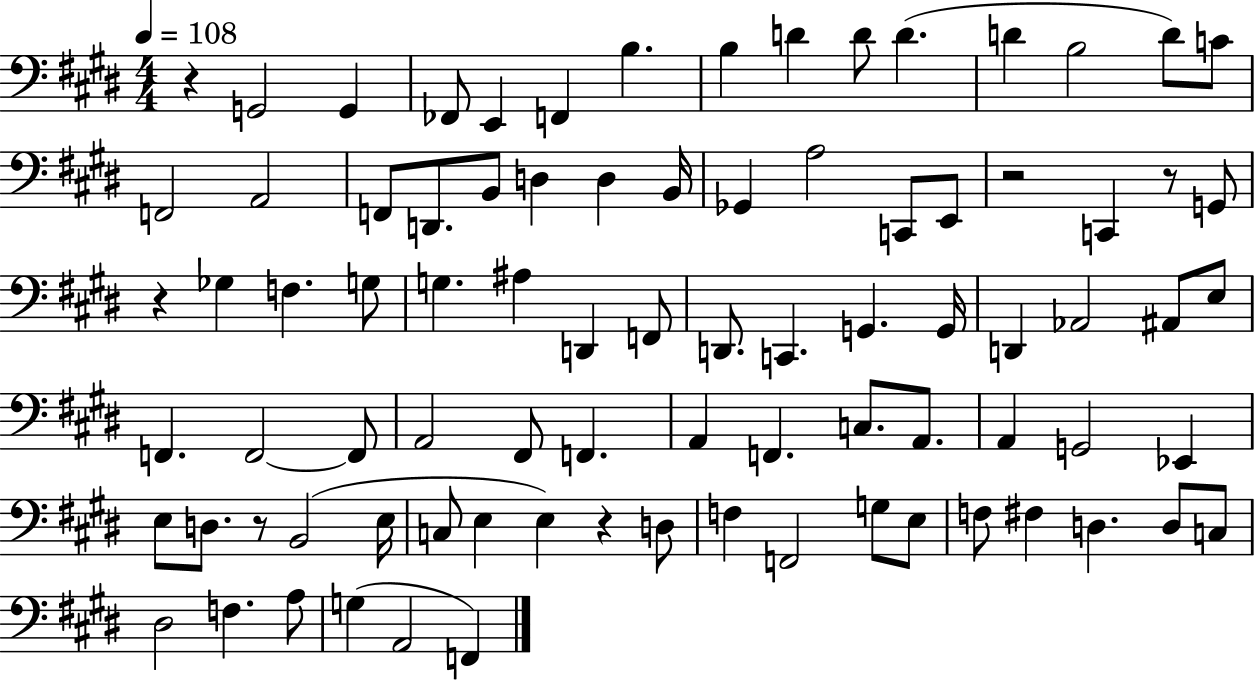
{
  \clef bass
  \numericTimeSignature
  \time 4/4
  \key e \major
  \tempo 4 = 108
  r4 g,2 g,4 | fes,8 e,4 f,4 b4. | b4 d'4 d'8 d'4.( | d'4 b2 d'8) c'8 | \break f,2 a,2 | f,8 d,8. b,8 d4 d4 b,16 | ges,4 a2 c,8 e,8 | r2 c,4 r8 g,8 | \break r4 ges4 f4. g8 | g4. ais4 d,4 f,8 | d,8. c,4. g,4. g,16 | d,4 aes,2 ais,8 e8 | \break f,4. f,2~ f,8 | a,2 fis,8 f,4. | a,4 f,4. c8. a,8. | a,4 g,2 ees,4 | \break e8 d8. r8 b,2( e16 | c8 e4 e4) r4 d8 | f4 f,2 g8 e8 | f8 fis4 d4. d8 c8 | \break dis2 f4. a8 | g4( a,2 f,4) | \bar "|."
}